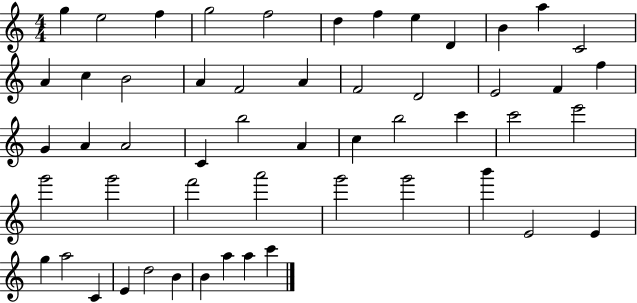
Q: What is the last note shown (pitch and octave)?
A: C6